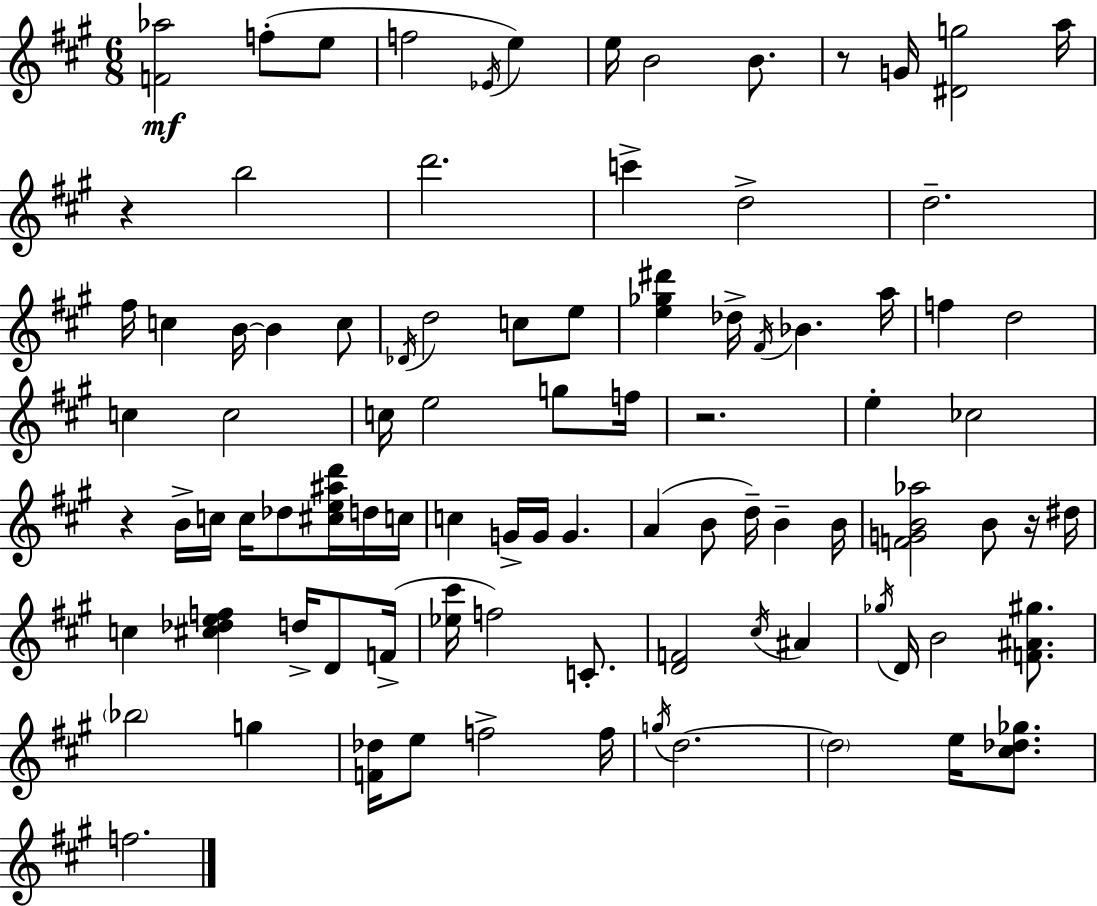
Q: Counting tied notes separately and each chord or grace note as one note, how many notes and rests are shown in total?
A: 92